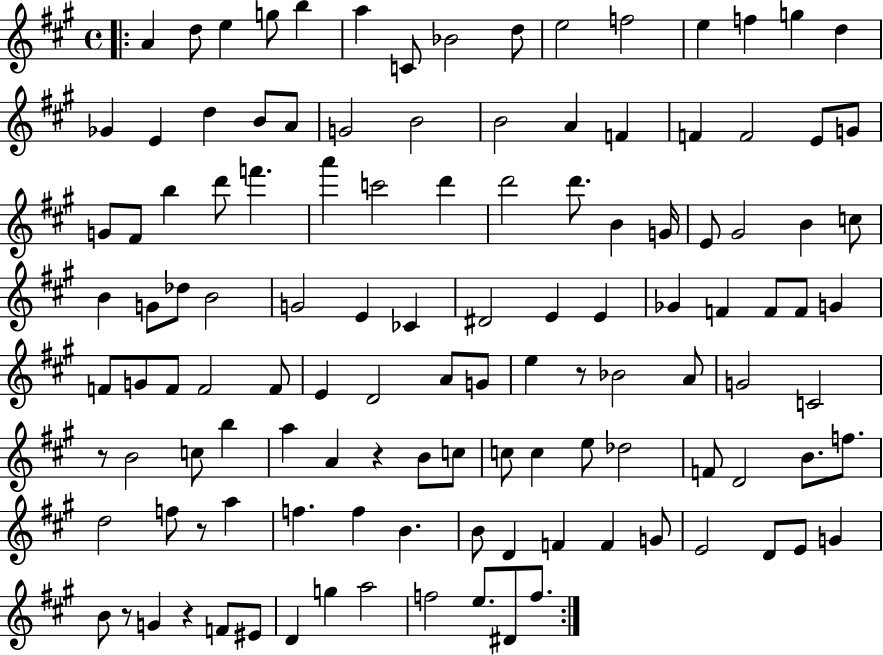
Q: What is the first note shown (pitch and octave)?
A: A4